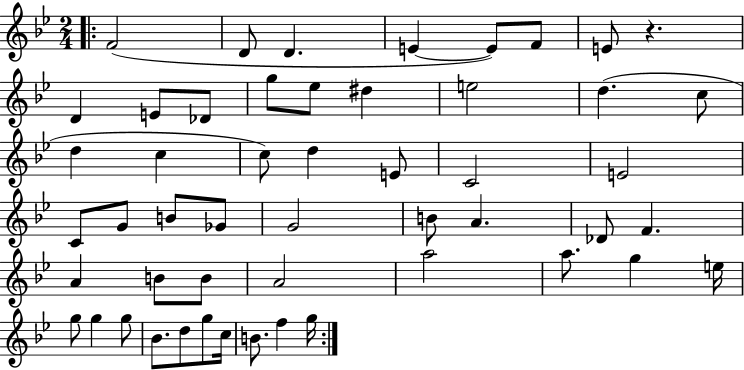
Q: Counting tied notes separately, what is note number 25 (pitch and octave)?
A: G4